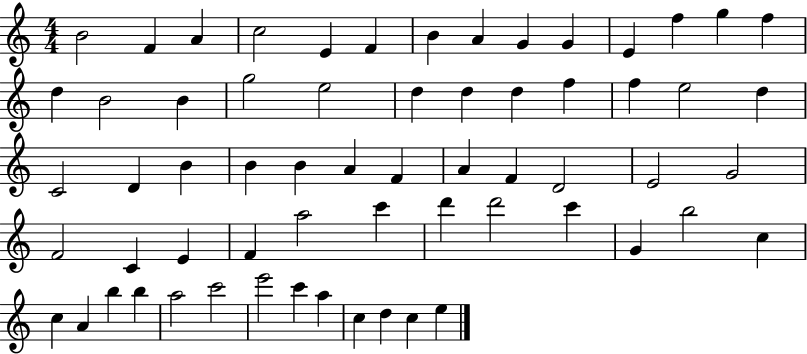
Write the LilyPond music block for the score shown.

{
  \clef treble
  \numericTimeSignature
  \time 4/4
  \key c \major
  b'2 f'4 a'4 | c''2 e'4 f'4 | b'4 a'4 g'4 g'4 | e'4 f''4 g''4 f''4 | \break d''4 b'2 b'4 | g''2 e''2 | d''4 d''4 d''4 f''4 | f''4 e''2 d''4 | \break c'2 d'4 b'4 | b'4 b'4 a'4 f'4 | a'4 f'4 d'2 | e'2 g'2 | \break f'2 c'4 e'4 | f'4 a''2 c'''4 | d'''4 d'''2 c'''4 | g'4 b''2 c''4 | \break c''4 a'4 b''4 b''4 | a''2 c'''2 | e'''2 c'''4 a''4 | c''4 d''4 c''4 e''4 | \break \bar "|."
}